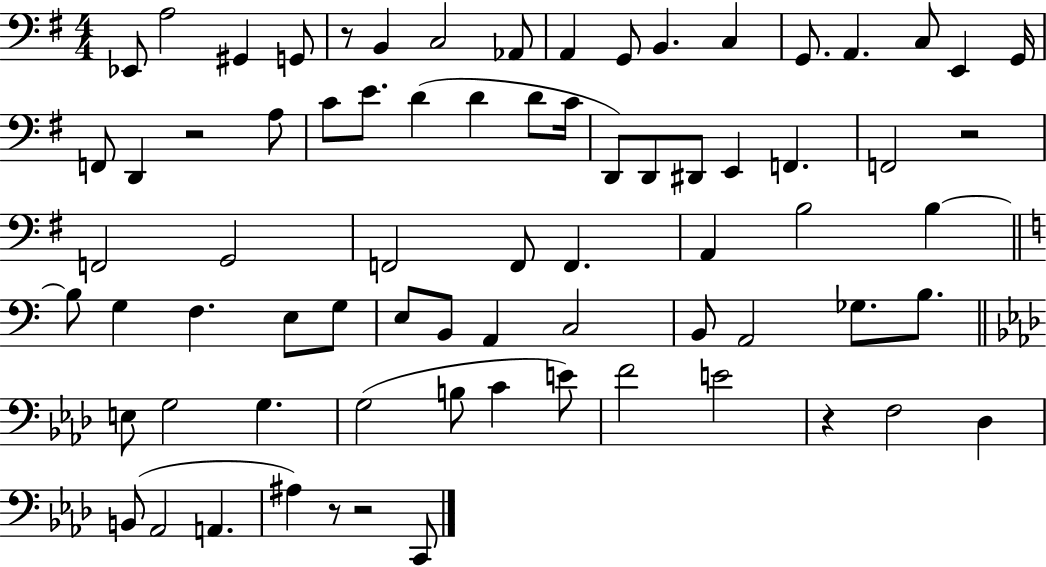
{
  \clef bass
  \numericTimeSignature
  \time 4/4
  \key g \major
  ees,8 a2 gis,4 g,8 | r8 b,4 c2 aes,8 | a,4 g,8 b,4. c4 | g,8. a,4. c8 e,4 g,16 | \break f,8 d,4 r2 a8 | c'8 e'8. d'4( d'4 d'8 c'16 | d,8) d,8 dis,8 e,4 f,4. | f,2 r2 | \break f,2 g,2 | f,2 f,8 f,4. | a,4 b2 b4~ | \bar "||" \break \key c \major b8 g4 f4. e8 g8 | e8 b,8 a,4 c2 | b,8 a,2 ges8. b8. | \bar "||" \break \key f \minor e8 g2 g4. | g2( b8 c'4 e'8) | f'2 e'2 | r4 f2 des4 | \break b,8( aes,2 a,4. | ais4) r8 r2 c,8 | \bar "|."
}